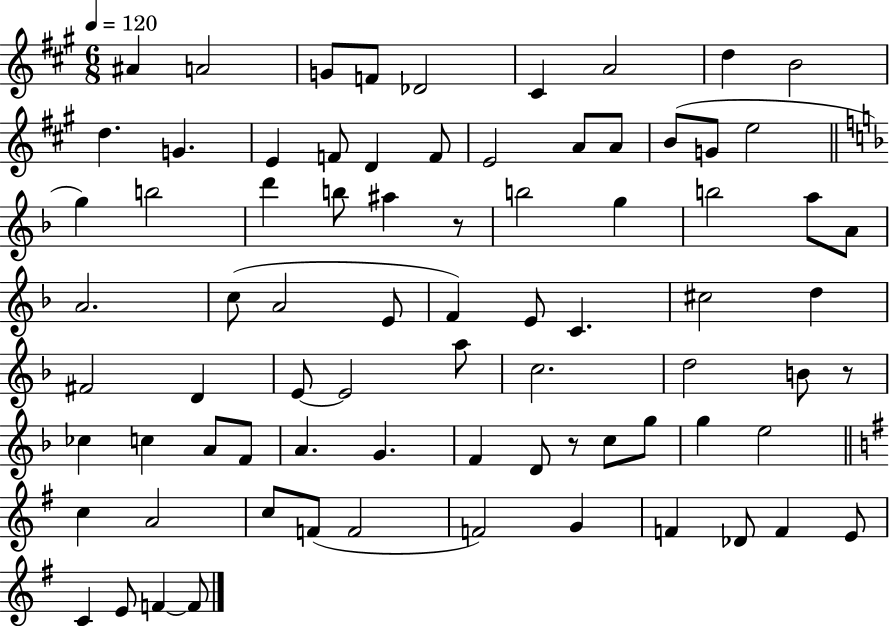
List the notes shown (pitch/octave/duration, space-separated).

A#4/q A4/h G4/e F4/e Db4/h C#4/q A4/h D5/q B4/h D5/q. G4/q. E4/q F4/e D4/q F4/e E4/h A4/e A4/e B4/e G4/e E5/h G5/q B5/h D6/q B5/e A#5/q R/e B5/h G5/q B5/h A5/e A4/e A4/h. C5/e A4/h E4/e F4/q E4/e C4/q. C#5/h D5/q F#4/h D4/q E4/e E4/h A5/e C5/h. D5/h B4/e R/e Cb5/q C5/q A4/e F4/e A4/q. G4/q. F4/q D4/e R/e C5/e G5/e G5/q E5/h C5/q A4/h C5/e F4/e F4/h F4/h G4/q F4/q Db4/e F4/q E4/e C4/q E4/e F4/q F4/e